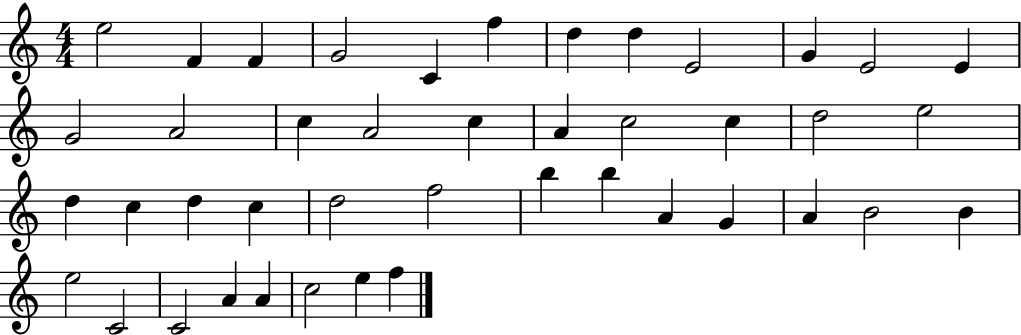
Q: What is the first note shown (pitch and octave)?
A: E5